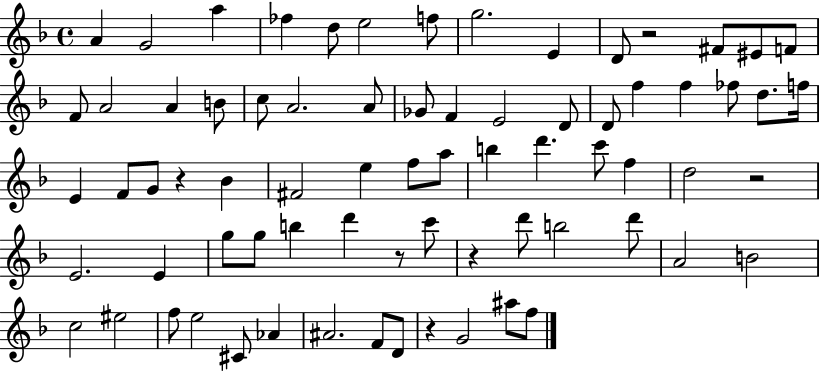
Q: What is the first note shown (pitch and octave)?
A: A4